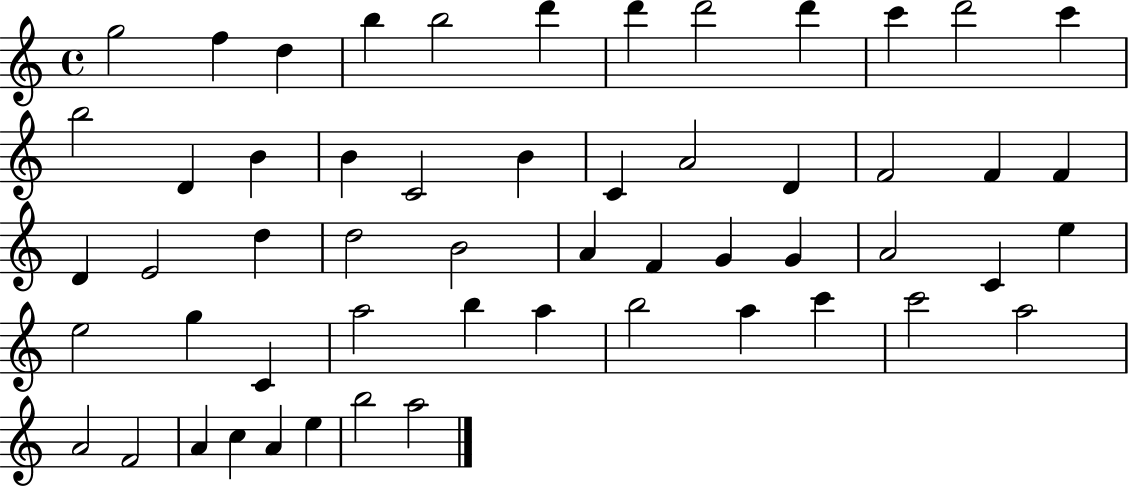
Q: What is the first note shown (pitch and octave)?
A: G5